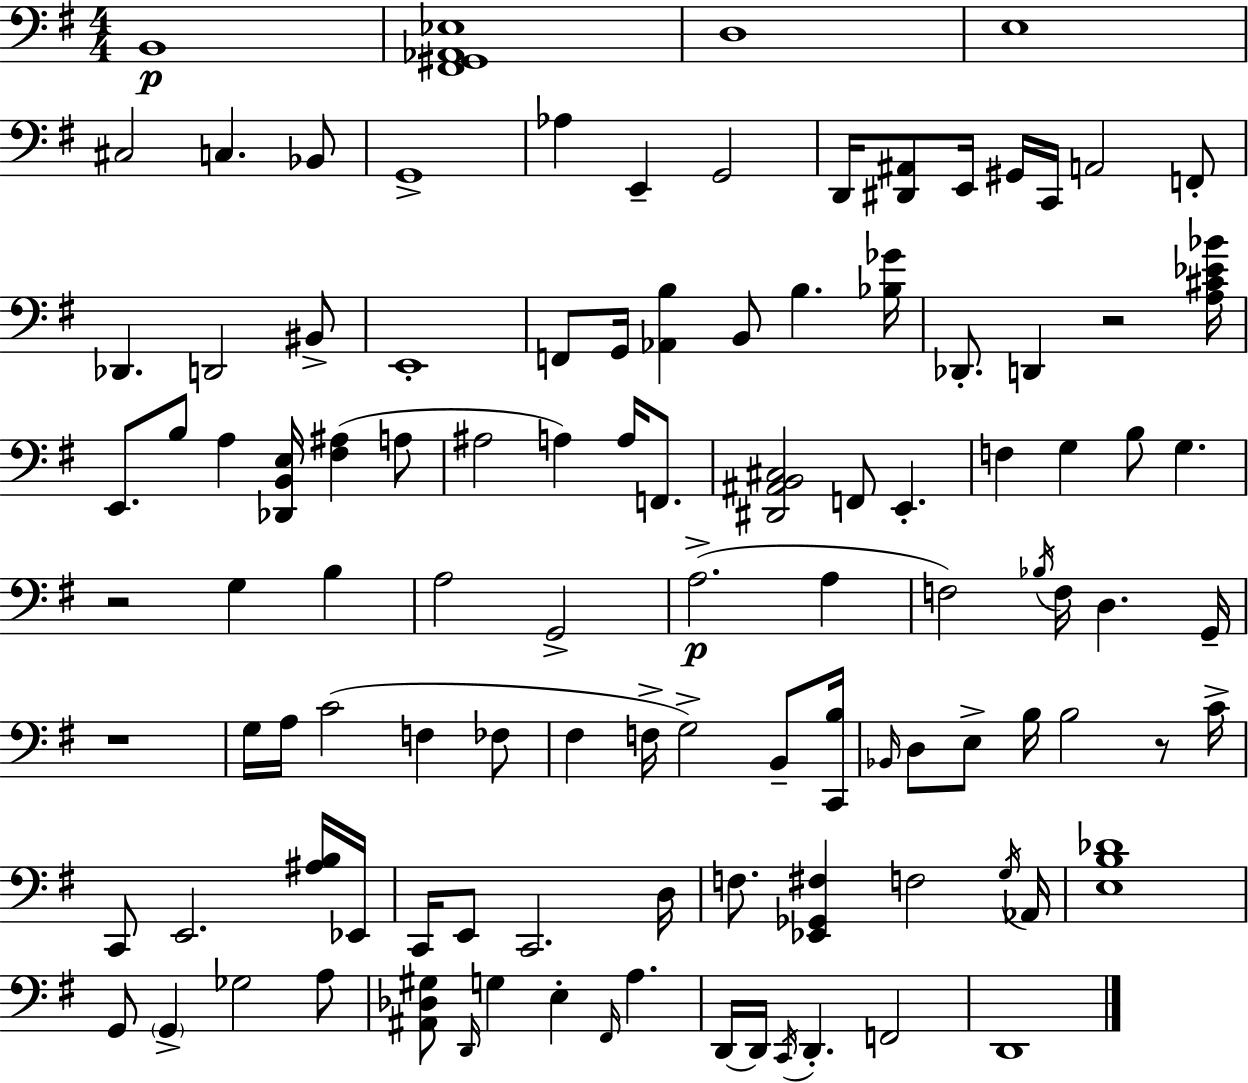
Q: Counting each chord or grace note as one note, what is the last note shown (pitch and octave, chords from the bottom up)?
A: D2